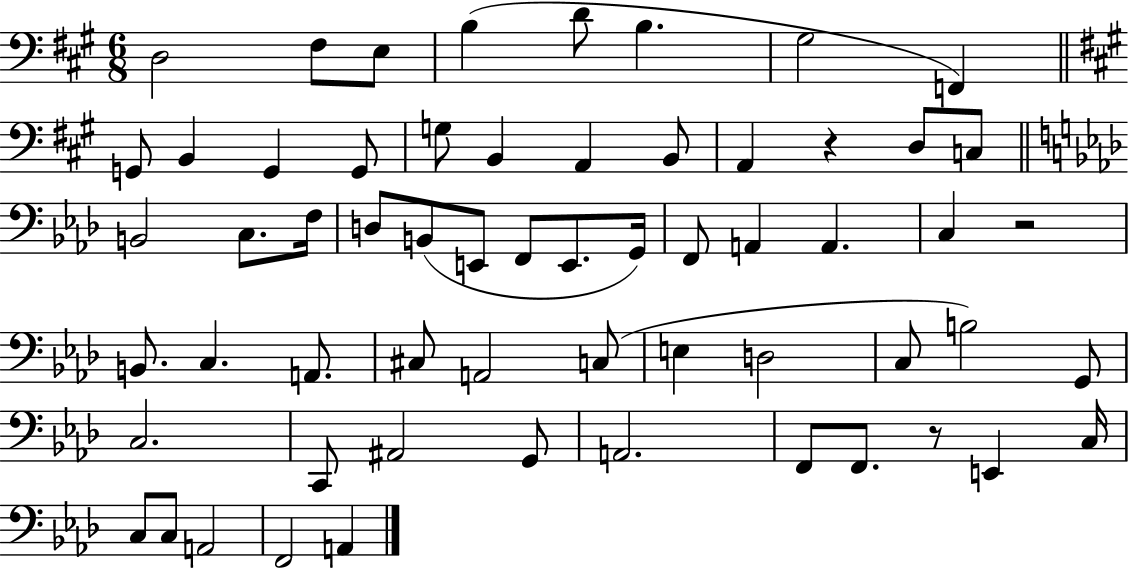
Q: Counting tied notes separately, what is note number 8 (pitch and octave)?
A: F2